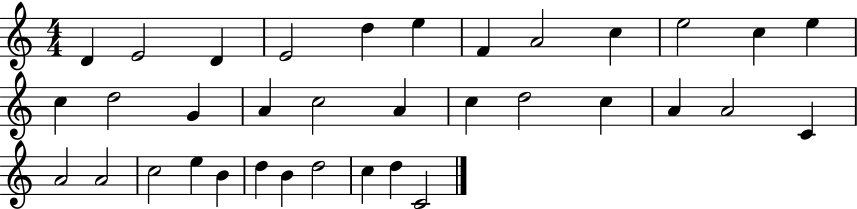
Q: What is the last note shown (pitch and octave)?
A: C4